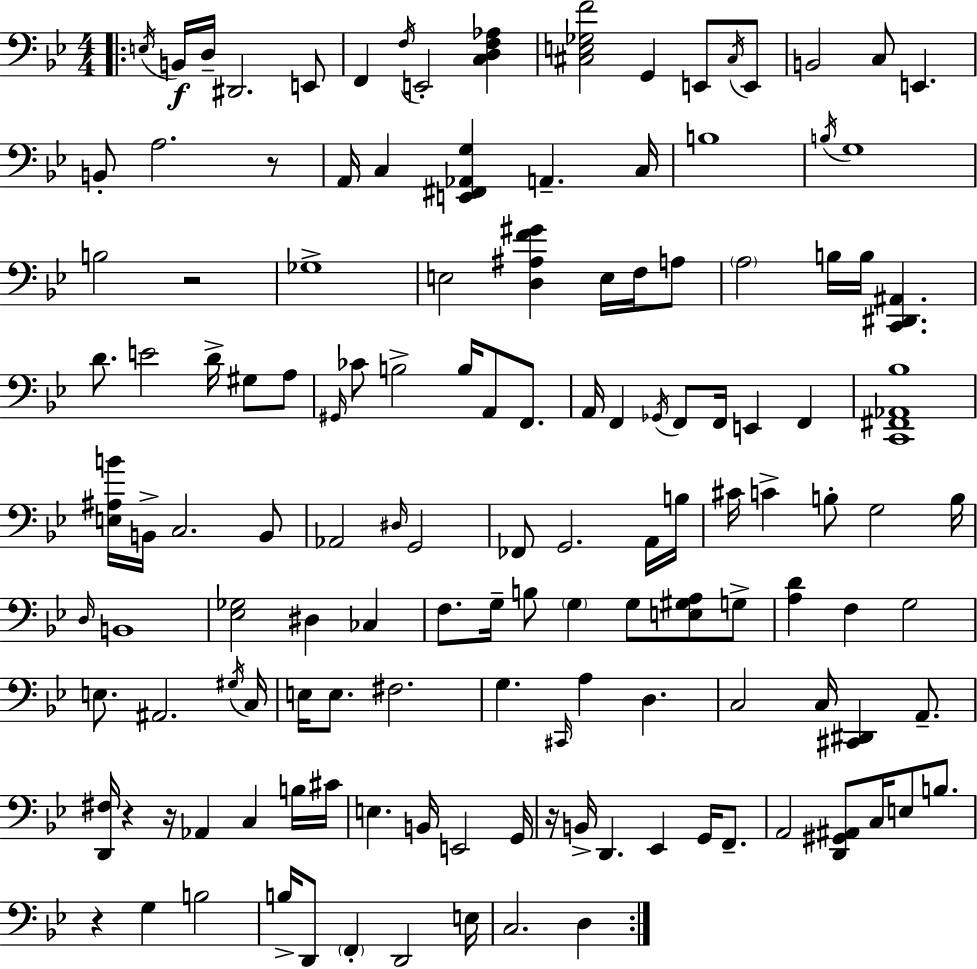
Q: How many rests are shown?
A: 6